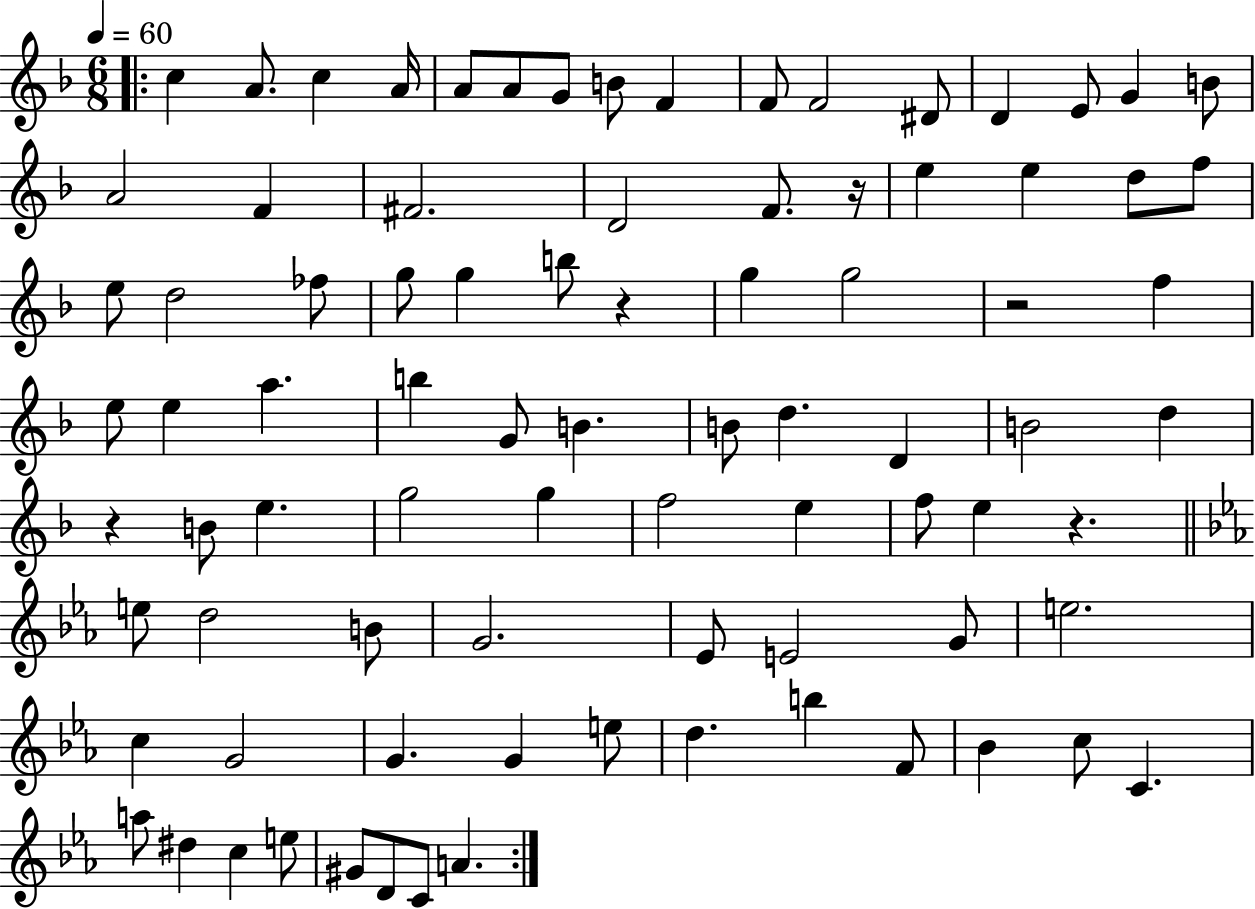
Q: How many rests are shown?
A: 5